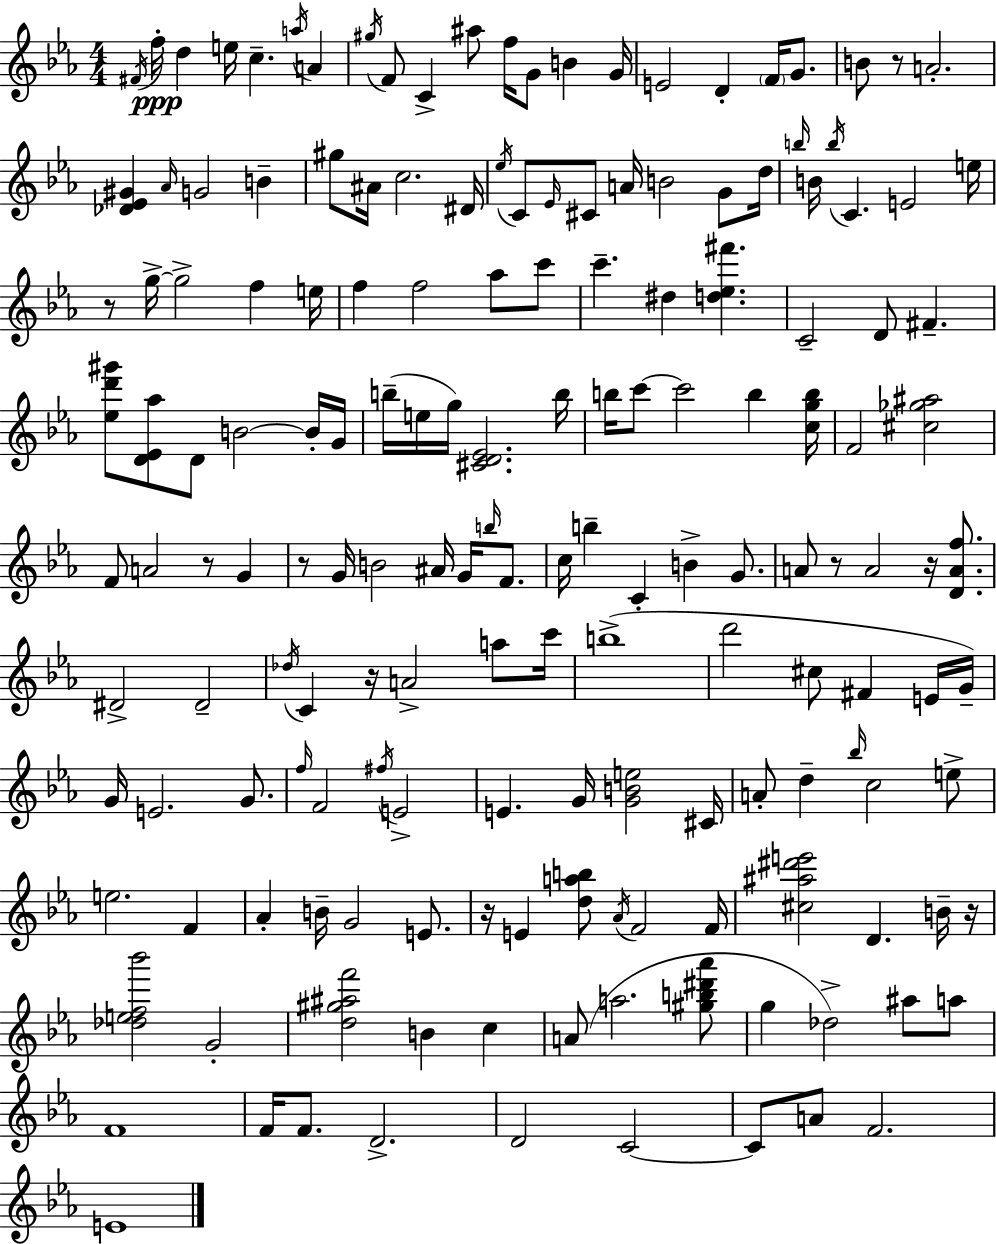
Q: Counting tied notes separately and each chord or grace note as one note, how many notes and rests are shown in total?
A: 166